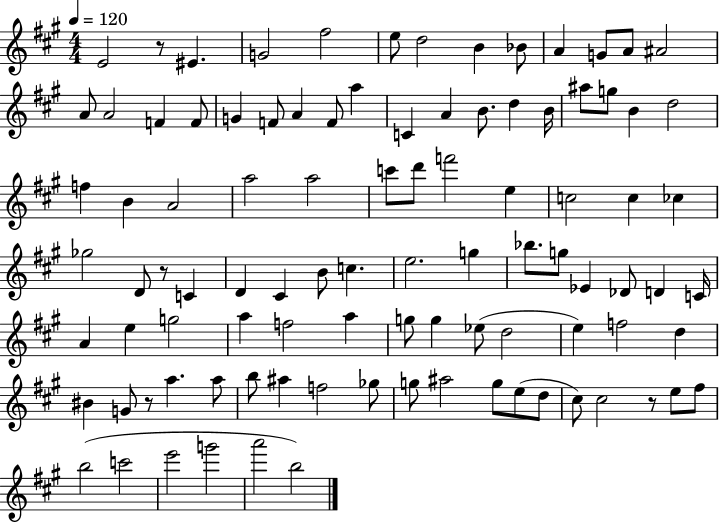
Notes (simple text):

E4/h R/e E#4/q. G4/h F#5/h E5/e D5/h B4/q Bb4/e A4/q G4/e A4/e A#4/h A4/e A4/h F4/q F4/e G4/q F4/e A4/q F4/e A5/q C4/q A4/q B4/e. D5/q B4/s A#5/e G5/e B4/q D5/h F5/q B4/q A4/h A5/h A5/h C6/e D6/e F6/h E5/q C5/h C5/q Cb5/q Gb5/h D4/e R/e C4/q D4/q C#4/q B4/e C5/q. E5/h. G5/q Bb5/e. G5/e Eb4/q Db4/e D4/q C4/s A4/q E5/q G5/h A5/q F5/h A5/q G5/e G5/q Eb5/e D5/h E5/q F5/h D5/q B#4/q G4/e R/e A5/q. A5/e B5/e A#5/q F5/h Gb5/e G5/e A#5/h G5/e E5/e D5/e C#5/e C#5/h R/e E5/e F#5/e B5/h C6/h E6/h G6/h A6/h B5/h